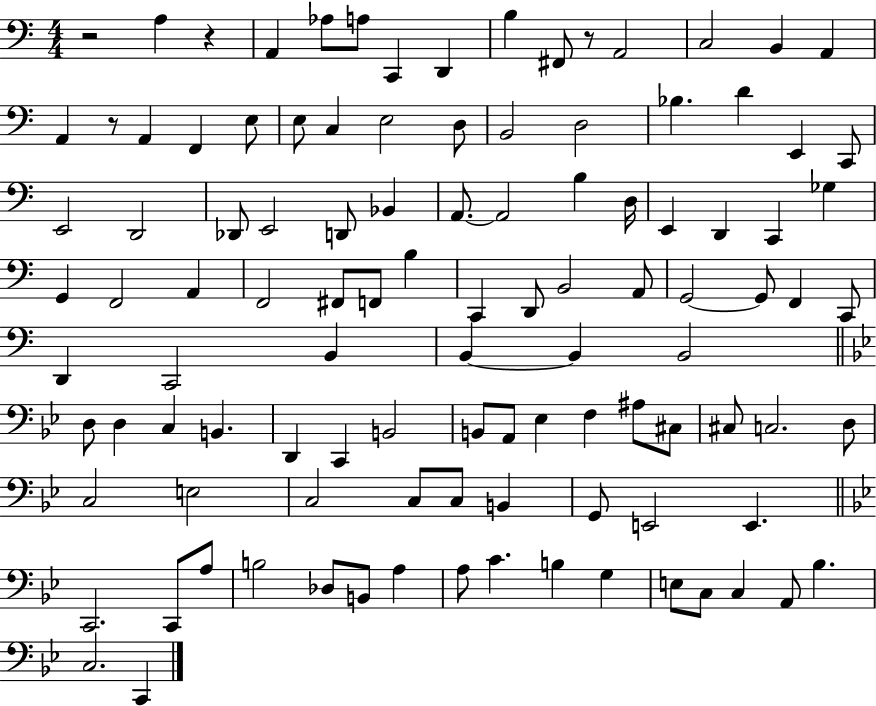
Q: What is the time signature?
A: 4/4